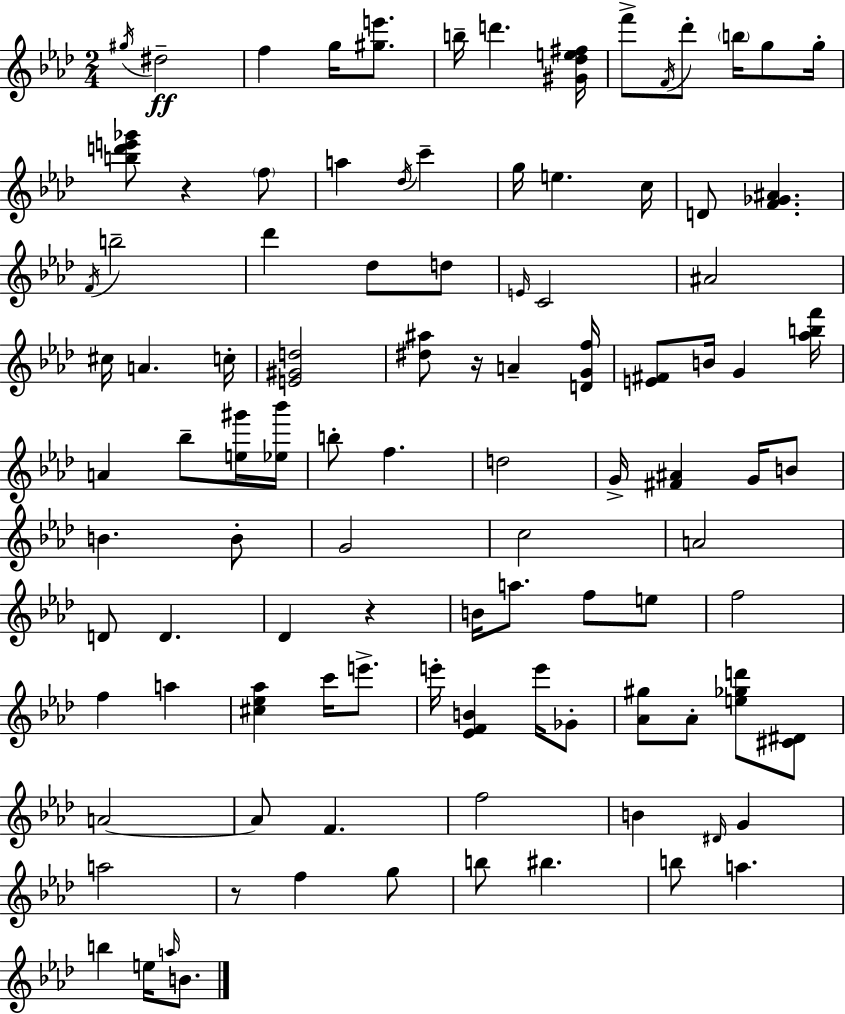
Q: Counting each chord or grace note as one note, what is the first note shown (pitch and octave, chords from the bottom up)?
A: G#5